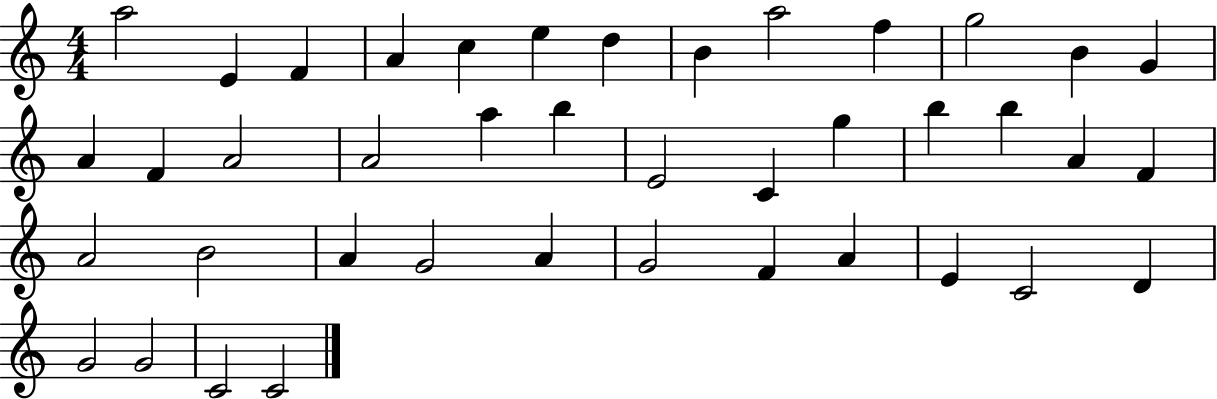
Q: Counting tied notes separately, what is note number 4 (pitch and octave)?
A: A4